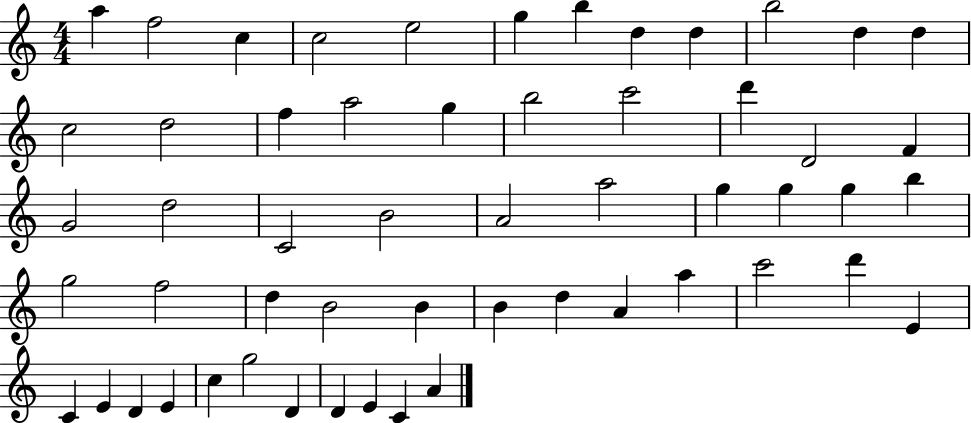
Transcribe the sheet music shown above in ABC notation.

X:1
T:
M:4/4
L:1/8
K:C
a2 f4 c2 | c4 e4 | g2 b2 d2 d2 | b4 d2 d2 |
c4 d4 | f2 a4 g2 | b4 c'4 | d'2 D4 F2 |
G4 d4 | C4 B4 | A4 a4 | g2 g2 g2 b2 |
g4 f4 | d2 B4 B2 | B2 d2 A2 a2 | c'4 d'2 E2 |
C2 E2 D2 E2 | c2 g4 D2 | D2 E2 C2 A2 |]